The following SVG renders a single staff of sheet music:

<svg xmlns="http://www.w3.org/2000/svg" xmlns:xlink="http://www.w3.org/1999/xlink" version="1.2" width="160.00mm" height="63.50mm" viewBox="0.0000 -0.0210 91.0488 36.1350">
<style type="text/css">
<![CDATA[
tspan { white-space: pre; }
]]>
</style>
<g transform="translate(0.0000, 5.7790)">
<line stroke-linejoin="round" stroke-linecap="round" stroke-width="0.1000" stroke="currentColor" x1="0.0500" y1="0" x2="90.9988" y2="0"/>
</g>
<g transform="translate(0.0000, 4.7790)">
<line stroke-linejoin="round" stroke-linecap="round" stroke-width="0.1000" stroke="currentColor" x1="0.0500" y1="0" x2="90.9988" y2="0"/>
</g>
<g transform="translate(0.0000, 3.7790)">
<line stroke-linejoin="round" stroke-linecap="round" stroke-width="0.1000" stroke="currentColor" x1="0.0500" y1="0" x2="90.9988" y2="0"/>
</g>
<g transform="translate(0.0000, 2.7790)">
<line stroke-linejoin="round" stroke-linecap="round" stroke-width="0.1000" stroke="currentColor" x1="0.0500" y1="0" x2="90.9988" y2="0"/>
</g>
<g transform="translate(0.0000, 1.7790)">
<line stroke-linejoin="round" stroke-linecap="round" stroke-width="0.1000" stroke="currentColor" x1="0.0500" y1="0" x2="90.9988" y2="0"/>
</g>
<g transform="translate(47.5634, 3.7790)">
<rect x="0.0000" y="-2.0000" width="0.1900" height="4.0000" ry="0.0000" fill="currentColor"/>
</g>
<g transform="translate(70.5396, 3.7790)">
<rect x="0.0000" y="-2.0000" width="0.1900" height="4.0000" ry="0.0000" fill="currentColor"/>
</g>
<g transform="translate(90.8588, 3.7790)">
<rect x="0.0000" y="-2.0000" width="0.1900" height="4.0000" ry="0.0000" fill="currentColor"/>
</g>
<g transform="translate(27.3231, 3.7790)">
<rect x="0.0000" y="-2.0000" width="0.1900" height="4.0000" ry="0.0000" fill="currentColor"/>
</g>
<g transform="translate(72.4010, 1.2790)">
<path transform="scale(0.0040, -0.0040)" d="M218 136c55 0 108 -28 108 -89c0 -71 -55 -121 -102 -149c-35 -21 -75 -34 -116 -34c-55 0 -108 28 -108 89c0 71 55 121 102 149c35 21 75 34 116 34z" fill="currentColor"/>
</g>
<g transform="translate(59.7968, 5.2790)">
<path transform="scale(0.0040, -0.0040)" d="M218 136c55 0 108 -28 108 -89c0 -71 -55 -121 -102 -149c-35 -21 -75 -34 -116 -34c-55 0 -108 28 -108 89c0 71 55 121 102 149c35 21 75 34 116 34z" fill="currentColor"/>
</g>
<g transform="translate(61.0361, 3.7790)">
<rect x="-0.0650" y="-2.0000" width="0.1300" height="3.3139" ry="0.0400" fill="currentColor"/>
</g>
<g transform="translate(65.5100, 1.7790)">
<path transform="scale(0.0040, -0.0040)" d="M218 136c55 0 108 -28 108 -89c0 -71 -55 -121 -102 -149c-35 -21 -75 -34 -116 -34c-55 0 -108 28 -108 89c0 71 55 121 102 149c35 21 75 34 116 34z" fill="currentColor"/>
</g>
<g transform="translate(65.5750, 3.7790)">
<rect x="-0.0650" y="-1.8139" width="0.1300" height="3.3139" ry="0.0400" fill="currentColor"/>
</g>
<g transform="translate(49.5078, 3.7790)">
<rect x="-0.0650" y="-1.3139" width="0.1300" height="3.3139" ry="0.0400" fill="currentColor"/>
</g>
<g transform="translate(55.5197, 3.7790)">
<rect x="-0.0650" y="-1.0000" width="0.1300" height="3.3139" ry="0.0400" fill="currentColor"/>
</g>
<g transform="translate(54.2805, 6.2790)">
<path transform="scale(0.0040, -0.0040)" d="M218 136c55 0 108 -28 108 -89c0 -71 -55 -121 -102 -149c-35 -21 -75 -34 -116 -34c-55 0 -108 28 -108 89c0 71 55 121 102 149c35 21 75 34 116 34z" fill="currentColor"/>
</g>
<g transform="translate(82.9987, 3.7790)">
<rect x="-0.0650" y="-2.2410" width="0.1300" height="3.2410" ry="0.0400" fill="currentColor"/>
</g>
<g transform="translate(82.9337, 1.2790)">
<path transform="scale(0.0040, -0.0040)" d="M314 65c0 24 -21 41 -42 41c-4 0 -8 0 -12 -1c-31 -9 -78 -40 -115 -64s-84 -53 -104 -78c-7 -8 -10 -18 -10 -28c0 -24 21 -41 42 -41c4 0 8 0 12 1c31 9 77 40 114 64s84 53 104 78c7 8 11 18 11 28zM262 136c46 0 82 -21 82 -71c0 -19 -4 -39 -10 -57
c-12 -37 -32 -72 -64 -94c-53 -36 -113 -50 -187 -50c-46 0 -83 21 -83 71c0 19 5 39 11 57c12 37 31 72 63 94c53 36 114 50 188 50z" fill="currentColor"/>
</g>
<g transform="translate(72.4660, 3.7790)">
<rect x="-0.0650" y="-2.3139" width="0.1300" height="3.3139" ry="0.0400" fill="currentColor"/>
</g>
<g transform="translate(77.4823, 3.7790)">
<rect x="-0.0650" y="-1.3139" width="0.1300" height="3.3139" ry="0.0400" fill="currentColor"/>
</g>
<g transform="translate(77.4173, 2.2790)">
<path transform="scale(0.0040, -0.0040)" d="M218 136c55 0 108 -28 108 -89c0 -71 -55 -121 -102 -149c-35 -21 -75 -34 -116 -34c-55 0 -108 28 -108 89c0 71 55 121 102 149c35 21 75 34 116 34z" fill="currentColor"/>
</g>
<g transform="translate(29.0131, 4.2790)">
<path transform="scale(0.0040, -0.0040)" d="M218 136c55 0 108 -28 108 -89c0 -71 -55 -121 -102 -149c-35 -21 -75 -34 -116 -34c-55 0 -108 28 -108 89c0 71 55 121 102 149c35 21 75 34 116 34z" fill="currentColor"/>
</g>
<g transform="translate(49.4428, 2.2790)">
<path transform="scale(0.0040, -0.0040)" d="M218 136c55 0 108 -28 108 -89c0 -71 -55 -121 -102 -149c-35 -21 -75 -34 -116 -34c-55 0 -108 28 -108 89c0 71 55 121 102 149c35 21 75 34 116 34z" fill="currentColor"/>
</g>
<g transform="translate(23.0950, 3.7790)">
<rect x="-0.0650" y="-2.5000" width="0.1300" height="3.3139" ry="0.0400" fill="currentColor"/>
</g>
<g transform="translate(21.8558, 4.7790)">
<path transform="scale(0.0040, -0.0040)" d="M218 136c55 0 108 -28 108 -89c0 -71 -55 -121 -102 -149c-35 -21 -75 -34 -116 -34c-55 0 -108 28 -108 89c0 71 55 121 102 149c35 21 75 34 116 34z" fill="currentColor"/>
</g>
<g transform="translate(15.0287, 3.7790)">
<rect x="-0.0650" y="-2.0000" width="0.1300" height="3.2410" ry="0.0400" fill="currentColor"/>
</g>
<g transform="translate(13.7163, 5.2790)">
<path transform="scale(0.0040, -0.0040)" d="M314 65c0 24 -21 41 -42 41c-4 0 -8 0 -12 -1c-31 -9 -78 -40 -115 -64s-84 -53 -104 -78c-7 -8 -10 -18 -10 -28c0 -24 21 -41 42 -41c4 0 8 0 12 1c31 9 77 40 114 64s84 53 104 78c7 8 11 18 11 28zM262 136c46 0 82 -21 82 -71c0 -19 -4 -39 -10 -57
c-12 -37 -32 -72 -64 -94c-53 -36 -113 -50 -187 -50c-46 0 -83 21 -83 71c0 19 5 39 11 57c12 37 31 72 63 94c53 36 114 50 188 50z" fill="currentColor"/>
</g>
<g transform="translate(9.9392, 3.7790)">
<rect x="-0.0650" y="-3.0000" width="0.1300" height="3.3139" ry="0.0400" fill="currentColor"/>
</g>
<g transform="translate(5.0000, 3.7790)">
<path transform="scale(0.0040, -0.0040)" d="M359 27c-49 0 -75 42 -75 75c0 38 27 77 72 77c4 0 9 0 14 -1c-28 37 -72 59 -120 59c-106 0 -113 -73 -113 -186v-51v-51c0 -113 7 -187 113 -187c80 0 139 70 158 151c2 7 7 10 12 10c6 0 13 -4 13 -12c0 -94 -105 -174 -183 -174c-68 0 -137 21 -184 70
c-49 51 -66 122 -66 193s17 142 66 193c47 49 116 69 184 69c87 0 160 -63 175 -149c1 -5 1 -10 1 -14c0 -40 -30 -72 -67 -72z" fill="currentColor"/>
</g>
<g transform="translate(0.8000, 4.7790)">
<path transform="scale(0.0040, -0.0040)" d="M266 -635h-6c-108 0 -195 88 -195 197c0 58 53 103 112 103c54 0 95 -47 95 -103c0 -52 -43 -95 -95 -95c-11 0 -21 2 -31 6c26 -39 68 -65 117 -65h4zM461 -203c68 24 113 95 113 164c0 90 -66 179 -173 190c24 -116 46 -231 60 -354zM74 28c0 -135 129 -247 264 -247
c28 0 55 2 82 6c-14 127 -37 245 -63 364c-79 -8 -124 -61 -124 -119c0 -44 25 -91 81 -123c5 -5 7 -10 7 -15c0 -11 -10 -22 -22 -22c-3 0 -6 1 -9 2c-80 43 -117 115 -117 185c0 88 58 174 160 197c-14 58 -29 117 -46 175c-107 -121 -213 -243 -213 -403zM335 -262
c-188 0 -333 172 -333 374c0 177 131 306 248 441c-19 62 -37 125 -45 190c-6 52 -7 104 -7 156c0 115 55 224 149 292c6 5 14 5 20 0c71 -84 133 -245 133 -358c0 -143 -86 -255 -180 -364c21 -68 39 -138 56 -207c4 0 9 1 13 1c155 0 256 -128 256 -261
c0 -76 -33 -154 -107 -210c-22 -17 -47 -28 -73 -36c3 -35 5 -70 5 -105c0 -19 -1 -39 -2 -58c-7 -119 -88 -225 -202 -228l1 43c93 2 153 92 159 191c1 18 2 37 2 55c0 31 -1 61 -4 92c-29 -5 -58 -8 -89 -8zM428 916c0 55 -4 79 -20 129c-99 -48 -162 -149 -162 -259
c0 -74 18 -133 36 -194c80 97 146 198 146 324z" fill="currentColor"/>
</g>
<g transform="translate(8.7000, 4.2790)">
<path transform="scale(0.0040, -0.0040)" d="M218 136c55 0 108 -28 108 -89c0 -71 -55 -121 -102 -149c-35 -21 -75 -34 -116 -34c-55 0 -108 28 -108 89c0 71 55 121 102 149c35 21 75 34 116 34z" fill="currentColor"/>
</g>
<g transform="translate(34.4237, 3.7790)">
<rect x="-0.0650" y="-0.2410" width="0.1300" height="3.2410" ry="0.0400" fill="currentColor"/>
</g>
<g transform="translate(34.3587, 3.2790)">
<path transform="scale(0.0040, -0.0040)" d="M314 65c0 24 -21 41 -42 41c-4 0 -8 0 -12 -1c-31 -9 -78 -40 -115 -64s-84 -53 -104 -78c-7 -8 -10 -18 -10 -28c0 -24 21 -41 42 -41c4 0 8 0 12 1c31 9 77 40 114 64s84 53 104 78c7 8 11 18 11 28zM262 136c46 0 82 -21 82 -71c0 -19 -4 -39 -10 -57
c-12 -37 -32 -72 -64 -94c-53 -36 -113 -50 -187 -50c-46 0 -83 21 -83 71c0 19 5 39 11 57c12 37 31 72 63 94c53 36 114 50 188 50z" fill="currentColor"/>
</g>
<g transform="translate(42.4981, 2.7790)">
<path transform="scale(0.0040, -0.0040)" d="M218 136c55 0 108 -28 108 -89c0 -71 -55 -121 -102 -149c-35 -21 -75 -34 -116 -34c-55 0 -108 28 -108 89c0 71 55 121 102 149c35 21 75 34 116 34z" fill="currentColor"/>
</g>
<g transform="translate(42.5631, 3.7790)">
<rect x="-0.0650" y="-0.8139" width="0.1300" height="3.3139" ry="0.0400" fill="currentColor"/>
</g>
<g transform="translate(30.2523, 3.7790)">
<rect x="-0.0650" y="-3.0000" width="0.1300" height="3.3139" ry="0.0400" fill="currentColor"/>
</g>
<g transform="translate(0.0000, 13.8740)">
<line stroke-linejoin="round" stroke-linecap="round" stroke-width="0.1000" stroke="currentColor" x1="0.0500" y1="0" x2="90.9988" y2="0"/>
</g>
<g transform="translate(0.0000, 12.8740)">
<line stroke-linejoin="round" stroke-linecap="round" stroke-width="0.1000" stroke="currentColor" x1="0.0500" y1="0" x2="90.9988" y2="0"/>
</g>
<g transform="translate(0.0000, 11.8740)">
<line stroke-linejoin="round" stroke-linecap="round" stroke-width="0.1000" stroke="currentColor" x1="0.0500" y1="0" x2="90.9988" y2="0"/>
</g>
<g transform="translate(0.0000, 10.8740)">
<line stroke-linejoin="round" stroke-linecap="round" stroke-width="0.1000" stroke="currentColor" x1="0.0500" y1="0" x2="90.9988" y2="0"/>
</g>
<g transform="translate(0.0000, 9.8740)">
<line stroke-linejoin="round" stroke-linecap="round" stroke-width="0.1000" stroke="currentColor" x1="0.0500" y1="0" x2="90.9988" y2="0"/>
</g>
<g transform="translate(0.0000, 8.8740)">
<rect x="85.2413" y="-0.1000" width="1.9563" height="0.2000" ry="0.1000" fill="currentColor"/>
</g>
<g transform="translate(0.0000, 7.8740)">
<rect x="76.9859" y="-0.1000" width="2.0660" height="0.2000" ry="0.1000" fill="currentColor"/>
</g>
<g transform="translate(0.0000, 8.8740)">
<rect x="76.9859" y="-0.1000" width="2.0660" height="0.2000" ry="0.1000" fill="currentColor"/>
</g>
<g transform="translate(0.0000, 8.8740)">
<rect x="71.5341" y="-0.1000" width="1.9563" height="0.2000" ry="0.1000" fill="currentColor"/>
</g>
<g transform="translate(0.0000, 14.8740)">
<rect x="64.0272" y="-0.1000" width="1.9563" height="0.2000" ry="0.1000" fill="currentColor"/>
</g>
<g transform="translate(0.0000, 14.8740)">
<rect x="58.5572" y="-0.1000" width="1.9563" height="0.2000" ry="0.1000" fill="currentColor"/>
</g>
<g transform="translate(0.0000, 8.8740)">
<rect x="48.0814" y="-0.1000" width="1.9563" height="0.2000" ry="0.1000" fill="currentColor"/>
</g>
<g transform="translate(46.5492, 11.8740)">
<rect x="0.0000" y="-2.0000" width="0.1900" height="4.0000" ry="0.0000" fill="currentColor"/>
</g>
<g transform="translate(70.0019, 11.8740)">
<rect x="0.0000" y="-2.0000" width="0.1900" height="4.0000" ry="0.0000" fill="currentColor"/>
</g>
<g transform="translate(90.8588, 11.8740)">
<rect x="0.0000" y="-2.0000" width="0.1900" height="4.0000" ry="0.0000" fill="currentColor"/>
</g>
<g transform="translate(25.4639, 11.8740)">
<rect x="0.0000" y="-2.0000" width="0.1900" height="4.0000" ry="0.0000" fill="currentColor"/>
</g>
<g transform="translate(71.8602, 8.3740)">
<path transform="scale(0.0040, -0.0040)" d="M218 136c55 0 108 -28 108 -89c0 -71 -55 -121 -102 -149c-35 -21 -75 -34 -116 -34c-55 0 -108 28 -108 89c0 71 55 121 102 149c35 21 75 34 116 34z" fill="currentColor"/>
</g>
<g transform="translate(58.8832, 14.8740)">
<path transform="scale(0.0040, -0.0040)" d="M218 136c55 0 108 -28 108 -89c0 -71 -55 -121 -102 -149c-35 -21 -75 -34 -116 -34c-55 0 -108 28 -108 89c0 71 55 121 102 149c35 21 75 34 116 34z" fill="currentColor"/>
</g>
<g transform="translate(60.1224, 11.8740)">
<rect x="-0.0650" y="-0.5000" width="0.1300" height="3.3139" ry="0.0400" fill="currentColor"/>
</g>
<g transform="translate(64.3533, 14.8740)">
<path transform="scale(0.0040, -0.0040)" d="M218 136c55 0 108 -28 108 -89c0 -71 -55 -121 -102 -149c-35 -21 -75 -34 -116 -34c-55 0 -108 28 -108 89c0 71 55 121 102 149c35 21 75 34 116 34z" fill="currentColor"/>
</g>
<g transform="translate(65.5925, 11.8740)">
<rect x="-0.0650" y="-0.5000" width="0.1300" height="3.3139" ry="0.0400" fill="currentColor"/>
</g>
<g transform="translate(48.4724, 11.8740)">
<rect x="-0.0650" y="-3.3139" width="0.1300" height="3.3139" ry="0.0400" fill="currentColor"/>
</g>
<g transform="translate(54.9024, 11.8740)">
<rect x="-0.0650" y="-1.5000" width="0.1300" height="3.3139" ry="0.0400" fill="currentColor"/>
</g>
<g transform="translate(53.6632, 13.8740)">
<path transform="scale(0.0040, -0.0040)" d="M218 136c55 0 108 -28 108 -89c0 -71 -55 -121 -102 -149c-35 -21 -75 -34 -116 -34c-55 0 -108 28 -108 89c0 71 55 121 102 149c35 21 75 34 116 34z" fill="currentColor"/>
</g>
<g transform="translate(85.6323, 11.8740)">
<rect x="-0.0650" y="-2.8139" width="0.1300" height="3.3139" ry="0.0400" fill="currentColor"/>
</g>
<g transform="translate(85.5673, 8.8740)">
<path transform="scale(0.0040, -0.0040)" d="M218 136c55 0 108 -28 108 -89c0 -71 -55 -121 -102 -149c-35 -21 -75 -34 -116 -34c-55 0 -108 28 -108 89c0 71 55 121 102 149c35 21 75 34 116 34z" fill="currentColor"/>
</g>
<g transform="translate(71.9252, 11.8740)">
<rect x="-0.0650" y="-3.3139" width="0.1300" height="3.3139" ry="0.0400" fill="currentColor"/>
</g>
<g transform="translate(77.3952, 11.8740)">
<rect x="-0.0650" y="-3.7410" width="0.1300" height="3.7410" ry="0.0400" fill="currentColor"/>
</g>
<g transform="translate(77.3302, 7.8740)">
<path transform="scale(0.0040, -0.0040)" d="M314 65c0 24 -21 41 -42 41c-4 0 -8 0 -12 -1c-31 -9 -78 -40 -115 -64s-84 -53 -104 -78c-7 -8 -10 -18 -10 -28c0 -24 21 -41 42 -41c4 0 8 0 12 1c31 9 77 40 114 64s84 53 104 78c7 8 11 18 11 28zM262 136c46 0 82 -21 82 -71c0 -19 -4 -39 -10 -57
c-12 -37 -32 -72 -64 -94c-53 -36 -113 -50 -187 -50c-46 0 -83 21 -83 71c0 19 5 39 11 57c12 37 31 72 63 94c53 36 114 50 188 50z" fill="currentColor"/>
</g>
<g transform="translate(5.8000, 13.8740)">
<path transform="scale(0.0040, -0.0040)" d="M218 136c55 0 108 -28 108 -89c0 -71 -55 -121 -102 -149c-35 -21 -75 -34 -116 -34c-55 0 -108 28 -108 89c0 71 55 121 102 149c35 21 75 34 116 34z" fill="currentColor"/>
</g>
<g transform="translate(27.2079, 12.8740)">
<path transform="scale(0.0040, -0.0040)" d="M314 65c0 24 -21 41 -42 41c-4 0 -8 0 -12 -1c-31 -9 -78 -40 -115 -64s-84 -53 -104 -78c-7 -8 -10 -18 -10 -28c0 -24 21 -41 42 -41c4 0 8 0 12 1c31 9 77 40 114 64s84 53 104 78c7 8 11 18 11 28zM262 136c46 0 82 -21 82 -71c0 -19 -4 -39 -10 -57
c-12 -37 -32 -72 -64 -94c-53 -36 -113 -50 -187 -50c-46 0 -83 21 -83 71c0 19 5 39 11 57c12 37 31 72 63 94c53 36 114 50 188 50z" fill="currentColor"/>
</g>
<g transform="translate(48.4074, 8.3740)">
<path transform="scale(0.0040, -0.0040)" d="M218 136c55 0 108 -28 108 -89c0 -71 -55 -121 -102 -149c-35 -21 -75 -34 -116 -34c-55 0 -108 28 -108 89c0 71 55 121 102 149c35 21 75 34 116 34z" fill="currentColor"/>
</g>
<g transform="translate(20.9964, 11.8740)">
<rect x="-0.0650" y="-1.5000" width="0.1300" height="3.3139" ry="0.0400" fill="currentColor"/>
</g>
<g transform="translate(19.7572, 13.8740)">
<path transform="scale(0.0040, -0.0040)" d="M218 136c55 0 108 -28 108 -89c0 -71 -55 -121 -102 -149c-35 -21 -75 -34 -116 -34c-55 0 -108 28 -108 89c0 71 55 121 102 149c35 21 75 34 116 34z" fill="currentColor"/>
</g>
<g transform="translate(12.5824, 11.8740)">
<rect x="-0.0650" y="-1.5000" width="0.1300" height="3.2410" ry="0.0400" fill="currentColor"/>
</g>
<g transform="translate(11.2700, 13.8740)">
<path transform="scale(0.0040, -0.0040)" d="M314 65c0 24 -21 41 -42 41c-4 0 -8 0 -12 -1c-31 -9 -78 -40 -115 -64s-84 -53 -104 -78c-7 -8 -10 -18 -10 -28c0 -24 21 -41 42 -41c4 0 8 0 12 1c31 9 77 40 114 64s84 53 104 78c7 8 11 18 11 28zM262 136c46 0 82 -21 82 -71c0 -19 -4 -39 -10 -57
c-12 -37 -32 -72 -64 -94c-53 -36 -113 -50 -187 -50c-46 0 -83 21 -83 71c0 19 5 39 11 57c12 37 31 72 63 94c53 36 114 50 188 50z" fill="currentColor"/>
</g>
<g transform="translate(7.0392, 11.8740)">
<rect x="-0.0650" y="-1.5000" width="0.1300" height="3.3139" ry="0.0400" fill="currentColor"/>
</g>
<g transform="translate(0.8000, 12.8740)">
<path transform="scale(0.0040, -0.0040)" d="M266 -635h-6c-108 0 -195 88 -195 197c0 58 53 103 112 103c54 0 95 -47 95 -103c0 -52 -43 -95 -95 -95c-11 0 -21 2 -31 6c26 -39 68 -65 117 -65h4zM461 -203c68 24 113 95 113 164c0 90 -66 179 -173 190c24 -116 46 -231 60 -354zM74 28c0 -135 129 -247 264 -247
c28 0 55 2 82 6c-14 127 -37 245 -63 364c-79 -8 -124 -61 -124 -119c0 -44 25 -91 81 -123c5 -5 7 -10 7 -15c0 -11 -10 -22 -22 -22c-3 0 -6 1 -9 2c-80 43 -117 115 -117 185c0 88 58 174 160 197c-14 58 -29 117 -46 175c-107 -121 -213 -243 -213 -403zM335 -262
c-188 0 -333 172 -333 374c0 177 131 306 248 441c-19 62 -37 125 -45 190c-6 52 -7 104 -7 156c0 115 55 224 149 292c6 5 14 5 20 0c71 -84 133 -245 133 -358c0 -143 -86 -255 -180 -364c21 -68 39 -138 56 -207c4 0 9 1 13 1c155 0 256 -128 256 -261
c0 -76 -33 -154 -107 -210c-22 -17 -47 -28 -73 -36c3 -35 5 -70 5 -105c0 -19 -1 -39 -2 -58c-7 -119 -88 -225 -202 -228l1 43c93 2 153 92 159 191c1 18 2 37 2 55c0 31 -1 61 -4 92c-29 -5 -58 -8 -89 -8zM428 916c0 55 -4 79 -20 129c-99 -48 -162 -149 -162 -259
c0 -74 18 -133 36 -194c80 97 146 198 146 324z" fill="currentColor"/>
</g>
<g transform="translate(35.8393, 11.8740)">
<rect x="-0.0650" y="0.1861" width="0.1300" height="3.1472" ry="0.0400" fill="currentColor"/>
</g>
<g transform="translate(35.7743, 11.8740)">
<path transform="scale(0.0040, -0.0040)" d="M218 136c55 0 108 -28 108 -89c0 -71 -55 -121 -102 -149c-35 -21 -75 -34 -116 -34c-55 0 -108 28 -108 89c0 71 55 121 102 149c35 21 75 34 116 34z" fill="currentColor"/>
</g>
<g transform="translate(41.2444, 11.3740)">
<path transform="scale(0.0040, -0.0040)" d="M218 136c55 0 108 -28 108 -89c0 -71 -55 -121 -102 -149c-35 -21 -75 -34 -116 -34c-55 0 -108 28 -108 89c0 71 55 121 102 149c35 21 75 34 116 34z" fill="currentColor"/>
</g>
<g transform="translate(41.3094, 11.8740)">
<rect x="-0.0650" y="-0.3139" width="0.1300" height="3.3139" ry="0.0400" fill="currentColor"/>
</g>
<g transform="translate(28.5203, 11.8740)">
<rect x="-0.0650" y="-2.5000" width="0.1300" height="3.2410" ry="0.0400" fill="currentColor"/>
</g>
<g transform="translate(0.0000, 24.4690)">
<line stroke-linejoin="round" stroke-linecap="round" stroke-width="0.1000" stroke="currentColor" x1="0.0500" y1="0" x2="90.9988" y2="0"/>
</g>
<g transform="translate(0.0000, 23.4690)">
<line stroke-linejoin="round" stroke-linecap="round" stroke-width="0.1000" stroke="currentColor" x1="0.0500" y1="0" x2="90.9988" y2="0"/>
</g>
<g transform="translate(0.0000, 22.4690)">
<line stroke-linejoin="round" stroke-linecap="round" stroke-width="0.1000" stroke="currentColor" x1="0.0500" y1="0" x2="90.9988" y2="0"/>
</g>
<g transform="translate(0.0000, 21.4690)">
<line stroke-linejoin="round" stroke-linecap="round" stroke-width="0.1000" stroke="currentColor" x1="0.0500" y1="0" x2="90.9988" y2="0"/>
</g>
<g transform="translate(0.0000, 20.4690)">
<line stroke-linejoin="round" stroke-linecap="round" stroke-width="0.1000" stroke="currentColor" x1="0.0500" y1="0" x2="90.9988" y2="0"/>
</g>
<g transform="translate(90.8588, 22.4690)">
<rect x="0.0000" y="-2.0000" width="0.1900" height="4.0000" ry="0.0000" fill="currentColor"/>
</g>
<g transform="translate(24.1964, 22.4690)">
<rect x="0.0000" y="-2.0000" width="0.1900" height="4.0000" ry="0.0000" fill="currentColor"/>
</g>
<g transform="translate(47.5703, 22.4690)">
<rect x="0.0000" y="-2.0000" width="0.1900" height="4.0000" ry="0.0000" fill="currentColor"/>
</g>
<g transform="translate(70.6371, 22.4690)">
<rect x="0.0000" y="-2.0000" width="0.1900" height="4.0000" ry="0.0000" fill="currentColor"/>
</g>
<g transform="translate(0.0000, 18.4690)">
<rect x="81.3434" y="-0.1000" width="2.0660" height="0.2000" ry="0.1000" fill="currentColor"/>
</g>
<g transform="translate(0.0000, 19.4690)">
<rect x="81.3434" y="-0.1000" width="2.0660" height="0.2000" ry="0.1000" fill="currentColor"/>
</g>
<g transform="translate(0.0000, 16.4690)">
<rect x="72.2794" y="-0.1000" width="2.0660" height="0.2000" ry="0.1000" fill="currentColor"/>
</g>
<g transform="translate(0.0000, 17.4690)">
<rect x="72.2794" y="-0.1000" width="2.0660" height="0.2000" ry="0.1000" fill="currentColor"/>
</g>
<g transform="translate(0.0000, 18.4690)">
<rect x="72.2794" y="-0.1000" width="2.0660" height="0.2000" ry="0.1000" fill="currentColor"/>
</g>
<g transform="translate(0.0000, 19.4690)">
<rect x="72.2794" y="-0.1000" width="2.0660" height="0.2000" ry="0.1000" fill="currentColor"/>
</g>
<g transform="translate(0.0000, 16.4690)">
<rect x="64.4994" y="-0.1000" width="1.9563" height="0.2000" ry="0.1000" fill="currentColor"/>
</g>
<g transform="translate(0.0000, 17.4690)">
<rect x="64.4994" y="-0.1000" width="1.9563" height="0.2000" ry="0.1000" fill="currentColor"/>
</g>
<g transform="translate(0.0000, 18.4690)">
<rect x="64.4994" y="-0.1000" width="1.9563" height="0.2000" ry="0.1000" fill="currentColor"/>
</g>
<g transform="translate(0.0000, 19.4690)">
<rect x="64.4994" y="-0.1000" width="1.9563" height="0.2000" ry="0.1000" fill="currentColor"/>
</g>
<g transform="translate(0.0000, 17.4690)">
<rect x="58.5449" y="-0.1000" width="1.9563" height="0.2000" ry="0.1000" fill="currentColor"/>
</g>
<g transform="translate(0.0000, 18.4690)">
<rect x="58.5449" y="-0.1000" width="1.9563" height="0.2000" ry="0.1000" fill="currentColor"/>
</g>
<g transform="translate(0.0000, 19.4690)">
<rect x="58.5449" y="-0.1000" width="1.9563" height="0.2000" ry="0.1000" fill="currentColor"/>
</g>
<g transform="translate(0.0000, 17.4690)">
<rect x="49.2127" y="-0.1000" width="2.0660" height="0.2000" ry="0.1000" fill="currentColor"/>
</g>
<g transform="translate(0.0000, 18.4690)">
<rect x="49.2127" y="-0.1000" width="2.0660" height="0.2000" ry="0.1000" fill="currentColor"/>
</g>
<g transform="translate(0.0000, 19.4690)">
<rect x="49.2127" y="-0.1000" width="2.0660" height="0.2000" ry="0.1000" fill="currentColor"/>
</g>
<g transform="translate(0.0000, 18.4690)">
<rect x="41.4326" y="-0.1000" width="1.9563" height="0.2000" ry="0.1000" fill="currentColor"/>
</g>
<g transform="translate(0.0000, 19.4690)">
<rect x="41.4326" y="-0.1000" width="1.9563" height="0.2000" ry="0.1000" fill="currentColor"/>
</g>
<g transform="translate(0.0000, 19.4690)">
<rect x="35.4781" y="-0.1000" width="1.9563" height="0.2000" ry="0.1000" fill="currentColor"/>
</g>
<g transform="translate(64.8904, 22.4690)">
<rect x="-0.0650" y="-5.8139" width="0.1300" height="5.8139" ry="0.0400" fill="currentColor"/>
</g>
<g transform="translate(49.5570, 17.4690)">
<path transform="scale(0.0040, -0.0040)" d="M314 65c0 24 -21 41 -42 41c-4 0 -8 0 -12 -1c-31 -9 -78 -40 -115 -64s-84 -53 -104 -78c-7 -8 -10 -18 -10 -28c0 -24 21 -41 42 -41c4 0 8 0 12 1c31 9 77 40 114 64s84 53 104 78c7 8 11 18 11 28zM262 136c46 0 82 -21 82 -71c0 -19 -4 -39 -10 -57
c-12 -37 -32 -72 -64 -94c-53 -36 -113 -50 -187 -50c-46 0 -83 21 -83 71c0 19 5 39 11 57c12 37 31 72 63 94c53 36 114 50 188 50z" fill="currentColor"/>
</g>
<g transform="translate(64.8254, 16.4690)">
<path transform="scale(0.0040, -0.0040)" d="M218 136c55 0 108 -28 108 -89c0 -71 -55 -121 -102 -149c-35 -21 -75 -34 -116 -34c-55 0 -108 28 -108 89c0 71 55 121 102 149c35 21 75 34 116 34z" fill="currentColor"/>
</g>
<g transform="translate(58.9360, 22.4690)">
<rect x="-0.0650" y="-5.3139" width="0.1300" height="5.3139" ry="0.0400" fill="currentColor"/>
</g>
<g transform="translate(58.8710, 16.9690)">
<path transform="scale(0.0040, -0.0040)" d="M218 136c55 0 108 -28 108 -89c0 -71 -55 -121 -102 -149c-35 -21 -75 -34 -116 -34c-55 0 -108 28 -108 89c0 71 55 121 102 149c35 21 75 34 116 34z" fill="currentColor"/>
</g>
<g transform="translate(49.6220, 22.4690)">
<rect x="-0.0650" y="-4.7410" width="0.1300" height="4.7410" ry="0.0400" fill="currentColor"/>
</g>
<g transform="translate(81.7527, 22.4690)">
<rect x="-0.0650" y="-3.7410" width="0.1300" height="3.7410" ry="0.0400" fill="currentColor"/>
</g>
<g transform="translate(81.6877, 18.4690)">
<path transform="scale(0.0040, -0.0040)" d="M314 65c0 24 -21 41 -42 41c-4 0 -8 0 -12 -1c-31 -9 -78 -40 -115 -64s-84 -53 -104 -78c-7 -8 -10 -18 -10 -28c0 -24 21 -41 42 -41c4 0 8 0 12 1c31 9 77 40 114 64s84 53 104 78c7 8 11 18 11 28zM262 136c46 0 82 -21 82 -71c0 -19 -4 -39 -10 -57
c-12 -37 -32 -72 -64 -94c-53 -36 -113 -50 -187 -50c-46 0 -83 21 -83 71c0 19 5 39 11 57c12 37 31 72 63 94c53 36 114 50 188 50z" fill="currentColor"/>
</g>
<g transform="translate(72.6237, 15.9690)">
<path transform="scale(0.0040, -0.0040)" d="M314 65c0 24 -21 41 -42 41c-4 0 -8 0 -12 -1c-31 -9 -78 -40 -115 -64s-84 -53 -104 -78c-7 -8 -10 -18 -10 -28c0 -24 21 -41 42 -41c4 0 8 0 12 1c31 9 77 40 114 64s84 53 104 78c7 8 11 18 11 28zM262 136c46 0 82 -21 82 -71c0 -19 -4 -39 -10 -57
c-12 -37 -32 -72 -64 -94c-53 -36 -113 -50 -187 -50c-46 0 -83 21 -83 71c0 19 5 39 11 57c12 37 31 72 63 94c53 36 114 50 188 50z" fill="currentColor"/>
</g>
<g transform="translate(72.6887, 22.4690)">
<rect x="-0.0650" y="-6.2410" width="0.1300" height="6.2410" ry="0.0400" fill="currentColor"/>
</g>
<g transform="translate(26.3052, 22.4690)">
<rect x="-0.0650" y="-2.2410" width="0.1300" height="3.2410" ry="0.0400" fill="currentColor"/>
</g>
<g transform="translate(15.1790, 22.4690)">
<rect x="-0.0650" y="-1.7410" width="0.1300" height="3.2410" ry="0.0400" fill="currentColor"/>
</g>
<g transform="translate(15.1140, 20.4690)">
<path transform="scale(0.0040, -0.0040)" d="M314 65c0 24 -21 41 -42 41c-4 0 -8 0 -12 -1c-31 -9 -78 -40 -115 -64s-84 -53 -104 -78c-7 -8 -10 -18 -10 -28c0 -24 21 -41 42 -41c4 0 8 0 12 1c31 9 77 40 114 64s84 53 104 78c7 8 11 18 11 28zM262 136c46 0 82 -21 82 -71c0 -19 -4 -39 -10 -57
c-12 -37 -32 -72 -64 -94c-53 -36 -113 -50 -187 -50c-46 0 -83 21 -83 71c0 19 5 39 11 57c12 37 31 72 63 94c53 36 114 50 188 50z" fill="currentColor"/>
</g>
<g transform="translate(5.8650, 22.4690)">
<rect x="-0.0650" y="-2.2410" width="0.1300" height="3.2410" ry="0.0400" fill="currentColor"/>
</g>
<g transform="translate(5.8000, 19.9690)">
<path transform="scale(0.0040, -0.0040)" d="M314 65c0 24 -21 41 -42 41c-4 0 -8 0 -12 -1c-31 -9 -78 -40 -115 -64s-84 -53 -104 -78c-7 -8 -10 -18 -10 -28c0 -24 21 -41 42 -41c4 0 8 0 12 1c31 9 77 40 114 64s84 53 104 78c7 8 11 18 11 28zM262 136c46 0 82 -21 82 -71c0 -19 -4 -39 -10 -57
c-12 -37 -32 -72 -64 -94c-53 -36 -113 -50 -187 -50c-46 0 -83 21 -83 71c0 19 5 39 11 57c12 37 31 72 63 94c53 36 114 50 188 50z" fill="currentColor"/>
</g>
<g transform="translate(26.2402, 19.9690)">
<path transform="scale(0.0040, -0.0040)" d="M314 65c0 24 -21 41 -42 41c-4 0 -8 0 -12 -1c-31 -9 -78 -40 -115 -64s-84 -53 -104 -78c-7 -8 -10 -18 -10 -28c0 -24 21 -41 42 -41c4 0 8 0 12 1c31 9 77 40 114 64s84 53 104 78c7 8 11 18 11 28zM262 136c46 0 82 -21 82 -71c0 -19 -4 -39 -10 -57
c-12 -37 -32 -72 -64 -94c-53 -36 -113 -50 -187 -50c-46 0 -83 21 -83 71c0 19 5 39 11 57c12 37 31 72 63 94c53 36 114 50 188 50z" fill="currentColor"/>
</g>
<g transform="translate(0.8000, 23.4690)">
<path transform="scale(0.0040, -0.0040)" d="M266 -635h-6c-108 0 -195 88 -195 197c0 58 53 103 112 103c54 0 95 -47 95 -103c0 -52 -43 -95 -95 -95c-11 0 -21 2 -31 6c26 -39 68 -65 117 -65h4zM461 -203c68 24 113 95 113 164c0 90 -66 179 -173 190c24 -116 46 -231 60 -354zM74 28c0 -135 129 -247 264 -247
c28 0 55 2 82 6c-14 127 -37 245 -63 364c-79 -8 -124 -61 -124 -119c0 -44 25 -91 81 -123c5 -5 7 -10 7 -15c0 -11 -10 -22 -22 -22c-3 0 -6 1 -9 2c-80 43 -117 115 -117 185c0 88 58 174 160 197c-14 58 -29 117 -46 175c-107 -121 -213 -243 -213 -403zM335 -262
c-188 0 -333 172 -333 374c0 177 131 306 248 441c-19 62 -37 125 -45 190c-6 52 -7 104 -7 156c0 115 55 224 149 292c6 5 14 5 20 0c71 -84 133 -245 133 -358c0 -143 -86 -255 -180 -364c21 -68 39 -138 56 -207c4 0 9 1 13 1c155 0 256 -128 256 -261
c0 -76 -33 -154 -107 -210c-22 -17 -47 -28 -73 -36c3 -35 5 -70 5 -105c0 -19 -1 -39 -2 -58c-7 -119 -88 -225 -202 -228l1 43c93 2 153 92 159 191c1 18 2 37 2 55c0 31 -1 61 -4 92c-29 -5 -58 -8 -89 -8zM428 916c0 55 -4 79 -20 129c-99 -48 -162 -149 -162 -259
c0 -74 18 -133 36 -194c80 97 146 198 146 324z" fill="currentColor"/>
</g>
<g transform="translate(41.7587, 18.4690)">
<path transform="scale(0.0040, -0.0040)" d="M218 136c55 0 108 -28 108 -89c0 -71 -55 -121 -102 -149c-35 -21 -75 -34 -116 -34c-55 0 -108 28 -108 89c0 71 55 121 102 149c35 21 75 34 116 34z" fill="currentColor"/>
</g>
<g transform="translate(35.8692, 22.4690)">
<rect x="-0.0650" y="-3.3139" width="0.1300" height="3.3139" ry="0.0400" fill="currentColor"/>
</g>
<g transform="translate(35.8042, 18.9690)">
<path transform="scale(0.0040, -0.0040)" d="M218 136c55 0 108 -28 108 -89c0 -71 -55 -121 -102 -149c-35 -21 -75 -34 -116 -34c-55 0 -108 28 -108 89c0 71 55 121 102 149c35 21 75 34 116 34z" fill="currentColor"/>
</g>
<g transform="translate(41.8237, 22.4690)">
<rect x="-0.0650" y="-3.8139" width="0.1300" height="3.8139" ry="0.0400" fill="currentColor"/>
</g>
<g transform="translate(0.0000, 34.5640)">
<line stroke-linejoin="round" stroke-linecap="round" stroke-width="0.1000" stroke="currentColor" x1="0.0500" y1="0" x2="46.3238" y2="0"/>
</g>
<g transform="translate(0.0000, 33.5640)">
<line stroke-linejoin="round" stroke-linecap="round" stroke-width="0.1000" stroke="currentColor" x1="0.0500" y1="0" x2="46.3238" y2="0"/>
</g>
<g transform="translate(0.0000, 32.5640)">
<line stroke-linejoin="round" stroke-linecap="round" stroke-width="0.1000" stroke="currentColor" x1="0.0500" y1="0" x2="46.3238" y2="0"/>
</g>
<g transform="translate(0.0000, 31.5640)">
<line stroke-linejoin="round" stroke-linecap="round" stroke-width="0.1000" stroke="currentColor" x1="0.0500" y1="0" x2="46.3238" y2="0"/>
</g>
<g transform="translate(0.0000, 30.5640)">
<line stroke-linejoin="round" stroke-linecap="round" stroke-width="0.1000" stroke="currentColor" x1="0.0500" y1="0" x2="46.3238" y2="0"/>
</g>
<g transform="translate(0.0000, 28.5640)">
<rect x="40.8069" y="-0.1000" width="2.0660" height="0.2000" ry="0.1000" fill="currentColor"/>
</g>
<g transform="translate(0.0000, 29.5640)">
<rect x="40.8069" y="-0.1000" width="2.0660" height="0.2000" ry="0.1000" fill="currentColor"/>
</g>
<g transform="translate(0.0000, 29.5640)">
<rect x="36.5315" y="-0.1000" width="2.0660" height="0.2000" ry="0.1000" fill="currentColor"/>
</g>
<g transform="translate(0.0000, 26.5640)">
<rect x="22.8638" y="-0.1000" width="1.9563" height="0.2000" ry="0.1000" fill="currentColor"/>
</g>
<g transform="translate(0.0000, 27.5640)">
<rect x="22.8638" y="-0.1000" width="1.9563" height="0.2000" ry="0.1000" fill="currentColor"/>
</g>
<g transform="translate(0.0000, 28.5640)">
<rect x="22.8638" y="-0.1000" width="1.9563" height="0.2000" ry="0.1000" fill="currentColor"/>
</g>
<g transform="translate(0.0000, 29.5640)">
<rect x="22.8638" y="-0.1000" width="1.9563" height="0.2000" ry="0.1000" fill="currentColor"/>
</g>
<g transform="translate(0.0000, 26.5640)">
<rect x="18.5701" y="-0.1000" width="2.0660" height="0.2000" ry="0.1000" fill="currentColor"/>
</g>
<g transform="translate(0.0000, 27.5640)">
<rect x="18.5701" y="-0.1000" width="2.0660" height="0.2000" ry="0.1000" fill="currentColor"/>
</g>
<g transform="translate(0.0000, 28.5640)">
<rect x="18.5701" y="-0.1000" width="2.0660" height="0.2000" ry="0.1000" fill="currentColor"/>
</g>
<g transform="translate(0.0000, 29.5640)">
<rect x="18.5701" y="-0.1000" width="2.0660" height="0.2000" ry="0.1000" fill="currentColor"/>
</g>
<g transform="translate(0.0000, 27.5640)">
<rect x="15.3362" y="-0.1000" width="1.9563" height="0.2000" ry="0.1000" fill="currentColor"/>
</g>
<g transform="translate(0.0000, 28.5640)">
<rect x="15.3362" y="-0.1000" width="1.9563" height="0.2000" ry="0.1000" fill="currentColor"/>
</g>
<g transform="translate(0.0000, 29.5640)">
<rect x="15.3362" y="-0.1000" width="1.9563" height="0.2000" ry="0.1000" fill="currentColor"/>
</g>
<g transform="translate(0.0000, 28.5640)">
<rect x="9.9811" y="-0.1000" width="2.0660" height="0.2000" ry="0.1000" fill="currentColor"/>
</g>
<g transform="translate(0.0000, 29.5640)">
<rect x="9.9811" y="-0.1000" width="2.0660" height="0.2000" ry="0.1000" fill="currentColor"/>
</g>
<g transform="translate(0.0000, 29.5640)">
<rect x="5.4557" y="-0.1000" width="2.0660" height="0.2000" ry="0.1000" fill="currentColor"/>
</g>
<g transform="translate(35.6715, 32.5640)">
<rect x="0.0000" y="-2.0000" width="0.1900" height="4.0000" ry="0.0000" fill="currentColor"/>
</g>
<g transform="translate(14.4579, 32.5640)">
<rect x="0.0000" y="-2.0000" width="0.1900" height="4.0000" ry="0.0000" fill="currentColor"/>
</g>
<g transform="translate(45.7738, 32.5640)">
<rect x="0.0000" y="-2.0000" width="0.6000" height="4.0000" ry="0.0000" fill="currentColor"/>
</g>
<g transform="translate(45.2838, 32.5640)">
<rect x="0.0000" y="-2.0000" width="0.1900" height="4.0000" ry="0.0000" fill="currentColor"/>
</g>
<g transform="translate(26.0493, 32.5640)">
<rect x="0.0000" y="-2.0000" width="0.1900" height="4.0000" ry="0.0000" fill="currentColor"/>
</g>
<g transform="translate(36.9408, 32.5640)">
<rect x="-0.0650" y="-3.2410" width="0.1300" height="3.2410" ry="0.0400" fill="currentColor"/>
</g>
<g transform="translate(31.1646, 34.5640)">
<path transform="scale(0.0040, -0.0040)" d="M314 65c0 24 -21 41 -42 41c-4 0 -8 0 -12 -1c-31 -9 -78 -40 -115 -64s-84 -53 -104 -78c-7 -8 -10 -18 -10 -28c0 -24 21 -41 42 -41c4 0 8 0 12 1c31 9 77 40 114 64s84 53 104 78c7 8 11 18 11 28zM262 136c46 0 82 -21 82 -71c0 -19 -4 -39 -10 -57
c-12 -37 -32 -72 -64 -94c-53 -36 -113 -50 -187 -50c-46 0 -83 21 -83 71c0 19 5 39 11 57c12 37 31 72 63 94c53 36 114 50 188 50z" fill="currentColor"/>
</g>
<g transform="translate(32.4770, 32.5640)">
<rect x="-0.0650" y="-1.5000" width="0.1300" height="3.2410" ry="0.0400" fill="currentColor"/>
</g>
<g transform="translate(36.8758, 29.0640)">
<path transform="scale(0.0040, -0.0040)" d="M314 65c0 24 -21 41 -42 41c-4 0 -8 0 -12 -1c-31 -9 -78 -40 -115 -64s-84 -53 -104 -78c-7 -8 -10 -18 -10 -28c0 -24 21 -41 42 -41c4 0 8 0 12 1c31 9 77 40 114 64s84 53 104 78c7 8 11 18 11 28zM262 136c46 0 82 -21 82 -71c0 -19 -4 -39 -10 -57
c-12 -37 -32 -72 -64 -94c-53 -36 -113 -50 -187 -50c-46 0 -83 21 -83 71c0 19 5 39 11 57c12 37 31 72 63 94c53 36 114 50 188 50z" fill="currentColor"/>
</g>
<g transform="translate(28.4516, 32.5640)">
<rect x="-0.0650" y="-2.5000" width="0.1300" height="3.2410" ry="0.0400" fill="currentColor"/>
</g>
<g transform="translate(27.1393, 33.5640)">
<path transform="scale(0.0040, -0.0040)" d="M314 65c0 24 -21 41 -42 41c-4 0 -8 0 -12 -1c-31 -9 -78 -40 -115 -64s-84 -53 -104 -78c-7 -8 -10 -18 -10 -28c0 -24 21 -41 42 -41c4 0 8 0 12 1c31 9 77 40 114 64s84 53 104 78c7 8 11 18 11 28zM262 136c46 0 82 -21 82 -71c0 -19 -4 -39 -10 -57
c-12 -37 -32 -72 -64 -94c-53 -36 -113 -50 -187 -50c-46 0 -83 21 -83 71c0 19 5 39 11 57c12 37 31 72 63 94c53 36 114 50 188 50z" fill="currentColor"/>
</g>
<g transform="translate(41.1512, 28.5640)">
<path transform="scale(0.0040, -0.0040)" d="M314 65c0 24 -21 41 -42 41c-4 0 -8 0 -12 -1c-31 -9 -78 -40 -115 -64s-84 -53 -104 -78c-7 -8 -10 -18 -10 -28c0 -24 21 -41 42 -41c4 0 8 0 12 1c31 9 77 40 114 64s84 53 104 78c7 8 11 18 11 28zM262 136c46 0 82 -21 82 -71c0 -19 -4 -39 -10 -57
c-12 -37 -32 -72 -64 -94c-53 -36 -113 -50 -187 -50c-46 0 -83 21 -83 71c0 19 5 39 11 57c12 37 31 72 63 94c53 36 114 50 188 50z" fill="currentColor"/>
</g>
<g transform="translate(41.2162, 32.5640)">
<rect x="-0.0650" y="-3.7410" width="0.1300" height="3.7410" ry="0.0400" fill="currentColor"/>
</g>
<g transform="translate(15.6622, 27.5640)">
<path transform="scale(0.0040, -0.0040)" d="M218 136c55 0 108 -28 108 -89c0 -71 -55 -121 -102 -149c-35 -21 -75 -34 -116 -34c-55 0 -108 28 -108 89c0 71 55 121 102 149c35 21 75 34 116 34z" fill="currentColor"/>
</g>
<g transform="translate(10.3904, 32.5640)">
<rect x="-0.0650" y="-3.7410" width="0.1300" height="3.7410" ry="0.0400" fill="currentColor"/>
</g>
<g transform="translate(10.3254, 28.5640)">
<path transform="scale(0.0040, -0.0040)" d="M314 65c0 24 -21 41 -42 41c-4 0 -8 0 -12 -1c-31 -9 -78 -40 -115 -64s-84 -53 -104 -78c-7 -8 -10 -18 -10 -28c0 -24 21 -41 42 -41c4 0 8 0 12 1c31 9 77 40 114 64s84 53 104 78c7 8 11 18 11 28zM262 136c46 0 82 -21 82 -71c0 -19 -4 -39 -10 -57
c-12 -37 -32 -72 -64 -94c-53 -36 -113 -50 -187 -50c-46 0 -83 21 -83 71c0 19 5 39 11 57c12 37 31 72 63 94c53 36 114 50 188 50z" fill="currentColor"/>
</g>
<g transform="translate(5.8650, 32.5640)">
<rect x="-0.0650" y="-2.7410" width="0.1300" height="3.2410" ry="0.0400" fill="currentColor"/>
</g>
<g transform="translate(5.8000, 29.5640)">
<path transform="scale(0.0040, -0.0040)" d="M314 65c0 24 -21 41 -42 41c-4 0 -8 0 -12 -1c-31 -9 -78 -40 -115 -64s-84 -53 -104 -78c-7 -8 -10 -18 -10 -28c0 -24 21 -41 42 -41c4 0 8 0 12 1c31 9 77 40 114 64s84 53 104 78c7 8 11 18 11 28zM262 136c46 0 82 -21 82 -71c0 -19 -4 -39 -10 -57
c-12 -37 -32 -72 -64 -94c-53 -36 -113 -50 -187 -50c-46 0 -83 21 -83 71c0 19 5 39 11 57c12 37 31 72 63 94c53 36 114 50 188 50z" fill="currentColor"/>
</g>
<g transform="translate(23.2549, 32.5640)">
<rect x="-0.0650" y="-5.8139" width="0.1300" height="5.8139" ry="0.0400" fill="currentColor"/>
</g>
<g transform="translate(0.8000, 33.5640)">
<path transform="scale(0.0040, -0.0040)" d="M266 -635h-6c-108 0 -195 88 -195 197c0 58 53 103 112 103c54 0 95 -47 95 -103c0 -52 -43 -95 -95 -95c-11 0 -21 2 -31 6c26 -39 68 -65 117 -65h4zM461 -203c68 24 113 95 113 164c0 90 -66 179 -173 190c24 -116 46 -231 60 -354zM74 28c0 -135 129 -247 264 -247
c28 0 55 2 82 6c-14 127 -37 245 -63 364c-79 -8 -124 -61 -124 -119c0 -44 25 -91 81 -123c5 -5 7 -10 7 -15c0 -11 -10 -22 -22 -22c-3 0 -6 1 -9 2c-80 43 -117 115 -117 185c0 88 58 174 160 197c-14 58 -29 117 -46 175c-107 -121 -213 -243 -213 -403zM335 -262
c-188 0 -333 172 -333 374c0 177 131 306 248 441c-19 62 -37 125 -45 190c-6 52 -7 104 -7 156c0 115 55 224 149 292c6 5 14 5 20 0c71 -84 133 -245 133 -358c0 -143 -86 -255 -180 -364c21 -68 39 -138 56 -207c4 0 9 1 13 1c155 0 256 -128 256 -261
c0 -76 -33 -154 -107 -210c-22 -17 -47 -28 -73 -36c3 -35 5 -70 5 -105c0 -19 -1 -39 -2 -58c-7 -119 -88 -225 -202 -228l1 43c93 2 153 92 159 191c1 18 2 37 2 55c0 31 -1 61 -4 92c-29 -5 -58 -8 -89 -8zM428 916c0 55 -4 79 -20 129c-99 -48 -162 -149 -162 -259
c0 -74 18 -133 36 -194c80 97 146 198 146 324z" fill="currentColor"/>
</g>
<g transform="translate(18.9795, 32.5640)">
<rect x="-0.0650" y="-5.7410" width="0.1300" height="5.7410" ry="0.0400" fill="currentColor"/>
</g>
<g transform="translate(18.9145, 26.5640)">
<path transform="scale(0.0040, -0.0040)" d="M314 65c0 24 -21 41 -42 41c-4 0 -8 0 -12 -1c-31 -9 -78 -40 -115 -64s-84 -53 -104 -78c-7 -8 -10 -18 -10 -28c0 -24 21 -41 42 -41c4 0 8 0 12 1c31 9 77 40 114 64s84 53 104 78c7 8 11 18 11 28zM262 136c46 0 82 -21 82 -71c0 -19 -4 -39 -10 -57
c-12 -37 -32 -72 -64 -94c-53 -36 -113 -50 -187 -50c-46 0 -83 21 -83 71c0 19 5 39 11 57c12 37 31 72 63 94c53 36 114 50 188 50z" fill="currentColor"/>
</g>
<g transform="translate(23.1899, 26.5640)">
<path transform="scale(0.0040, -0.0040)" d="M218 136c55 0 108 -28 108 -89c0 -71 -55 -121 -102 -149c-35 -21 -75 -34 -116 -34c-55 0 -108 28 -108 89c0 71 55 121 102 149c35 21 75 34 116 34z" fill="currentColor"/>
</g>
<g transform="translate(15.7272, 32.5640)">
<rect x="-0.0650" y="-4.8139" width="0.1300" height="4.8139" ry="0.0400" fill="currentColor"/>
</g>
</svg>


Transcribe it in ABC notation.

X:1
T:
M:C
L:1/8
K:C
A2 F4 G2 | A2 c4 d2 | e2 D2 F2 f2 | g2 e2 g4 |
E2 E4 E2 | G4 B2 c2 | b2 E2 C2 C2 | b2 c'4 a2 |
g4 f4 | g4 b2 c'2 | e'4 f'2 g'2 | a'4 c'4 |
a4 c'4 | e'2 g'4 g'2 | G4 E4 | b4 c'4 |]